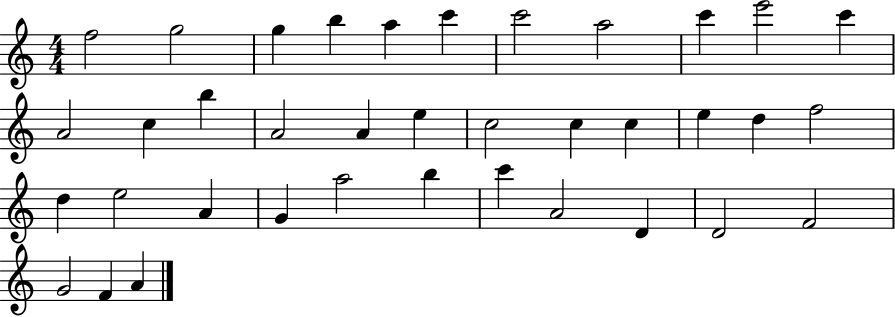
{
  \clef treble
  \numericTimeSignature
  \time 4/4
  \key c \major
  f''2 g''2 | g''4 b''4 a''4 c'''4 | c'''2 a''2 | c'''4 e'''2 c'''4 | \break a'2 c''4 b''4 | a'2 a'4 e''4 | c''2 c''4 c''4 | e''4 d''4 f''2 | \break d''4 e''2 a'4 | g'4 a''2 b''4 | c'''4 a'2 d'4 | d'2 f'2 | \break g'2 f'4 a'4 | \bar "|."
}